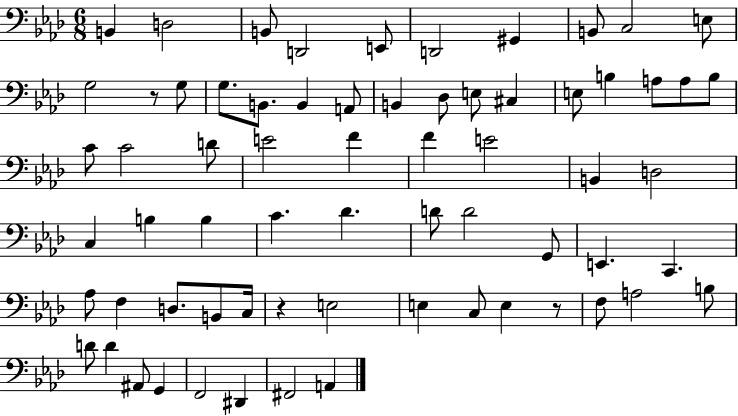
{
  \clef bass
  \numericTimeSignature
  \time 6/8
  \key aes \major
  b,4 d2 | b,8 d,2 e,8 | d,2 gis,4 | b,8 c2 e8 | \break g2 r8 g8 | g8. b,8. b,4 a,8 | b,4 des8 e8 cis4 | e8 b4 a8 a8 b8 | \break c'8 c'2 d'8 | e'2 f'4 | f'4 e'2 | b,4 d2 | \break c4 b4 b4 | c'4. des'4. | d'8 d'2 g,8 | e,4. c,4. | \break aes8 f4 d8. b,8 c16 | r4 e2 | e4 c8 e4 r8 | f8 a2 b8 | \break d'8 d'4 ais,8 g,4 | f,2 dis,4 | fis,2 a,4 | \bar "|."
}